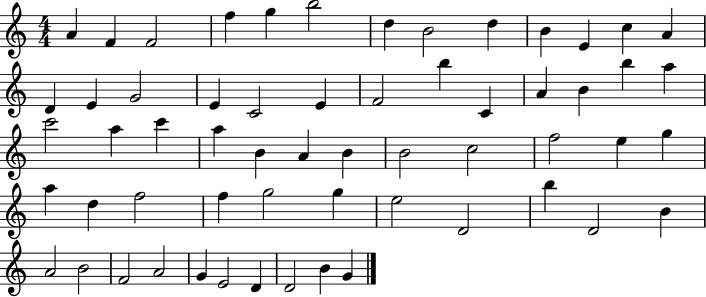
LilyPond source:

{
  \clef treble
  \numericTimeSignature
  \time 4/4
  \key c \major
  a'4 f'4 f'2 | f''4 g''4 b''2 | d''4 b'2 d''4 | b'4 e'4 c''4 a'4 | \break d'4 e'4 g'2 | e'4 c'2 e'4 | f'2 b''4 c'4 | a'4 b'4 b''4 a''4 | \break c'''2 a''4 c'''4 | a''4 b'4 a'4 b'4 | b'2 c''2 | f''2 e''4 g''4 | \break a''4 d''4 f''2 | f''4 g''2 g''4 | e''2 d'2 | b''4 d'2 b'4 | \break a'2 b'2 | f'2 a'2 | g'4 e'2 d'4 | d'2 b'4 g'4 | \break \bar "|."
}